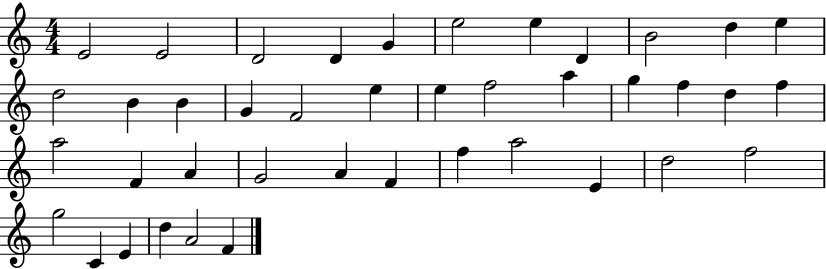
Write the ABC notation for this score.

X:1
T:
M:4/4
L:1/8
K:C
E4 E4 | D4 D2 G2 | e4 e2 D2 | B4 d2 e2 |
d4 B2 B2 | G2 F4 e2 | e2 f4 a2 | g2 f2 d2 f2 |
a4 F2 A2 | G4 A2 F2 | f2 a4 E2 | d4 f4 |
g4 C2 E2 | d2 A4 F2 |]